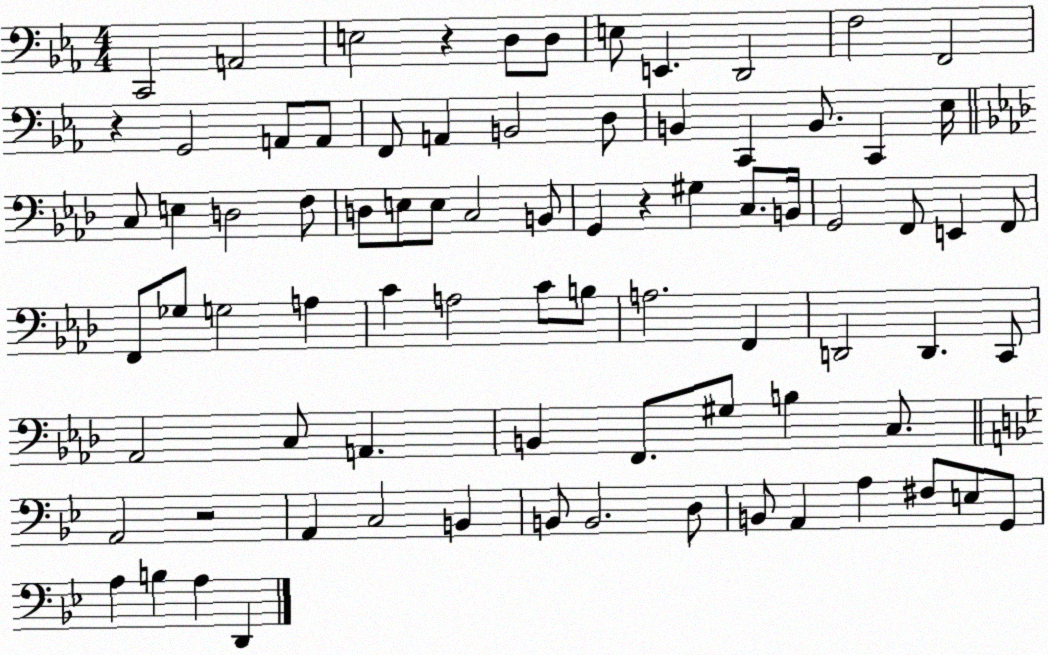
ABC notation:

X:1
T:
M:4/4
L:1/8
K:Eb clef=bass
C,,4 =A,,4 | =E,4 z2 D, D, | =E, =E,,3 D,,4 | F,4 F,,4 |
z2 G,,4 =A,, =A,, | F,, =A,,2 =B,,4 D, | =B,,2 C,,2 =B,,3/2 C,,2 E,/2 ||
K:Ab clef=bass
C, =E,2 =D,4 F, | =D, =E, =E, C,4 =B,, | G,,2 z2 ^G,2 C,3/2 =B,,/2 | G,,4 F,, =E,,2 F,, |
F,, _G, =G,4 =A,2 | C2 =A,4 C =B, | =A,6 F,,2 | =D,,4 =D,,3 C,, |
A,,4 C, =A,,3 | =B,,2 F,,3/2 ^G, =B,2 C,3/2 ||
K:Gm clef=bass
A,,4 z4 | A,,2 C,4 =B,,2 | =B,, =B,,6 D, | =B,, A,,2 A,2 ^F, =E, G,, |
A,2 =B,2 A,2 D,,2 |]